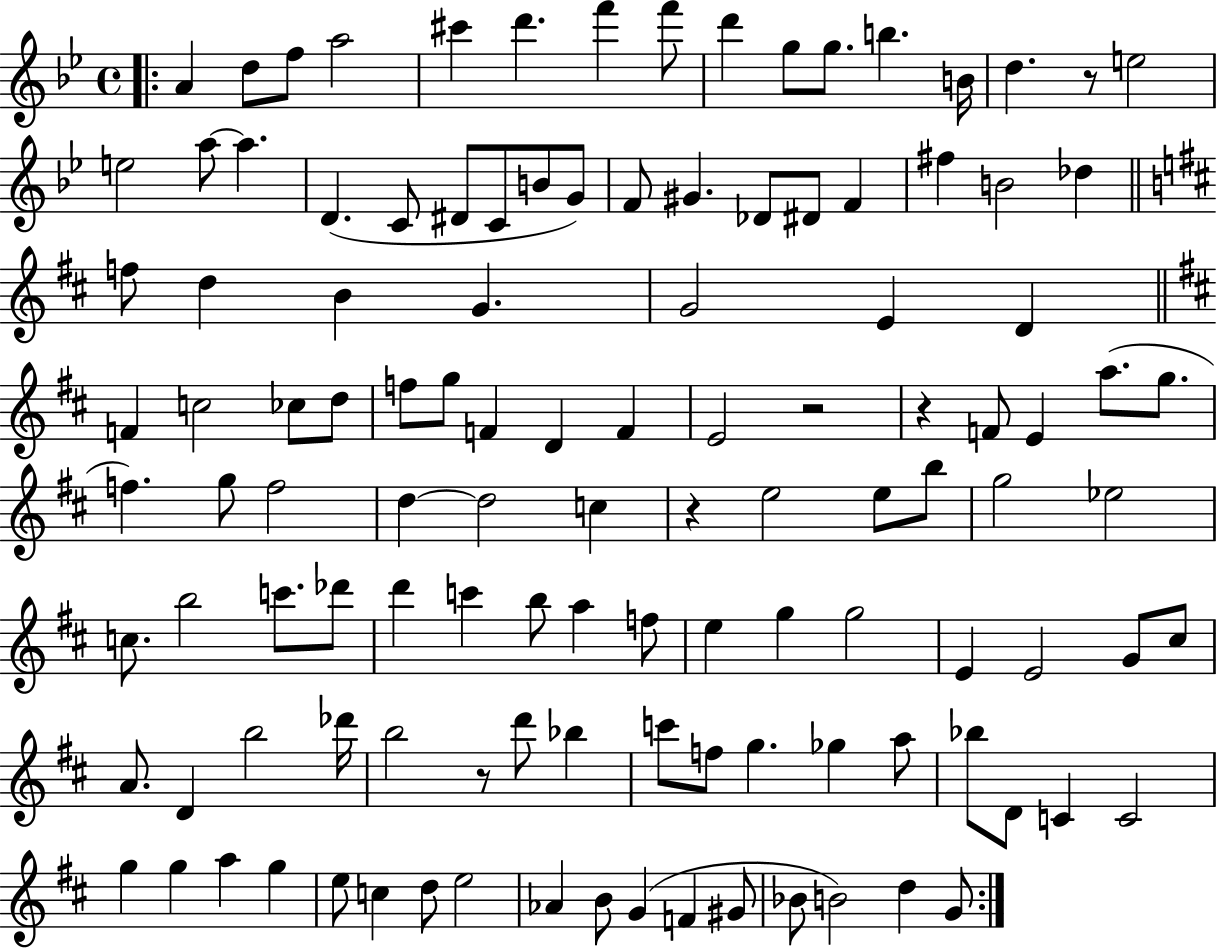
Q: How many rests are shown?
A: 5